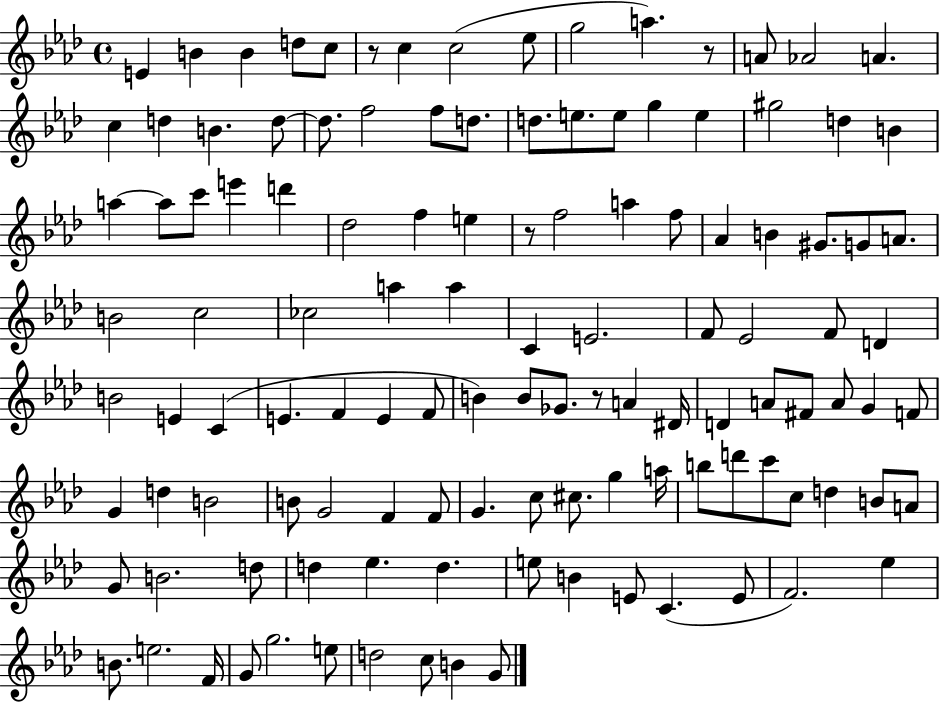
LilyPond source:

{
  \clef treble
  \time 4/4
  \defaultTimeSignature
  \key aes \major
  e'4 b'4 b'4 d''8 c''8 | r8 c''4 c''2( ees''8 | g''2 a''4.) r8 | a'8 aes'2 a'4. | \break c''4 d''4 b'4. d''8~ | d''8. f''2 f''8 d''8. | d''8. e''8. e''8 g''4 e''4 | gis''2 d''4 b'4 | \break a''4~ a''8 c'''8 e'''4 d'''4 | des''2 f''4 e''4 | r8 f''2 a''4 f''8 | aes'4 b'4 gis'8. g'8 a'8. | \break b'2 c''2 | ces''2 a''4 a''4 | c'4 e'2. | f'8 ees'2 f'8 d'4 | \break b'2 e'4 c'4( | e'4. f'4 e'4 f'8 | b'4) b'8 ges'8. r8 a'4 dis'16 | d'4 a'8 fis'8 a'8 g'4 f'8 | \break g'4 d''4 b'2 | b'8 g'2 f'4 f'8 | g'4. c''8 cis''8. g''4 a''16 | b''8 d'''8 c'''8 c''8 d''4 b'8 a'8 | \break g'8 b'2. d''8 | d''4 ees''4. d''4. | e''8 b'4 e'8 c'4.( e'8 | f'2.) ees''4 | \break b'8. e''2. f'16 | g'8 g''2. e''8 | d''2 c''8 b'4 g'8 | \bar "|."
}